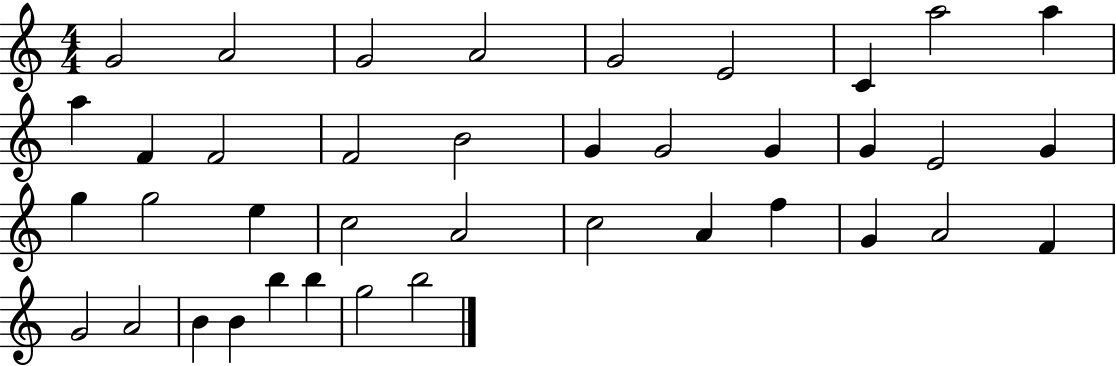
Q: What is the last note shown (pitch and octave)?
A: B5